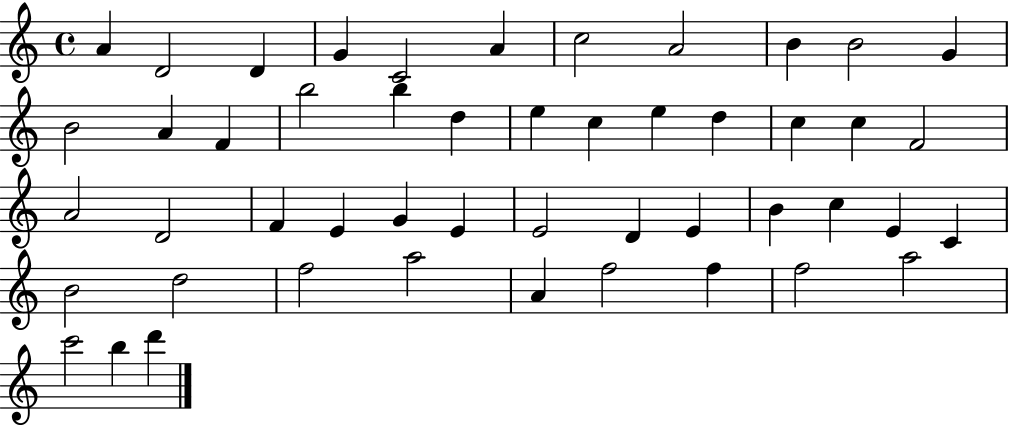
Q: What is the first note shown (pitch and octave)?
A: A4